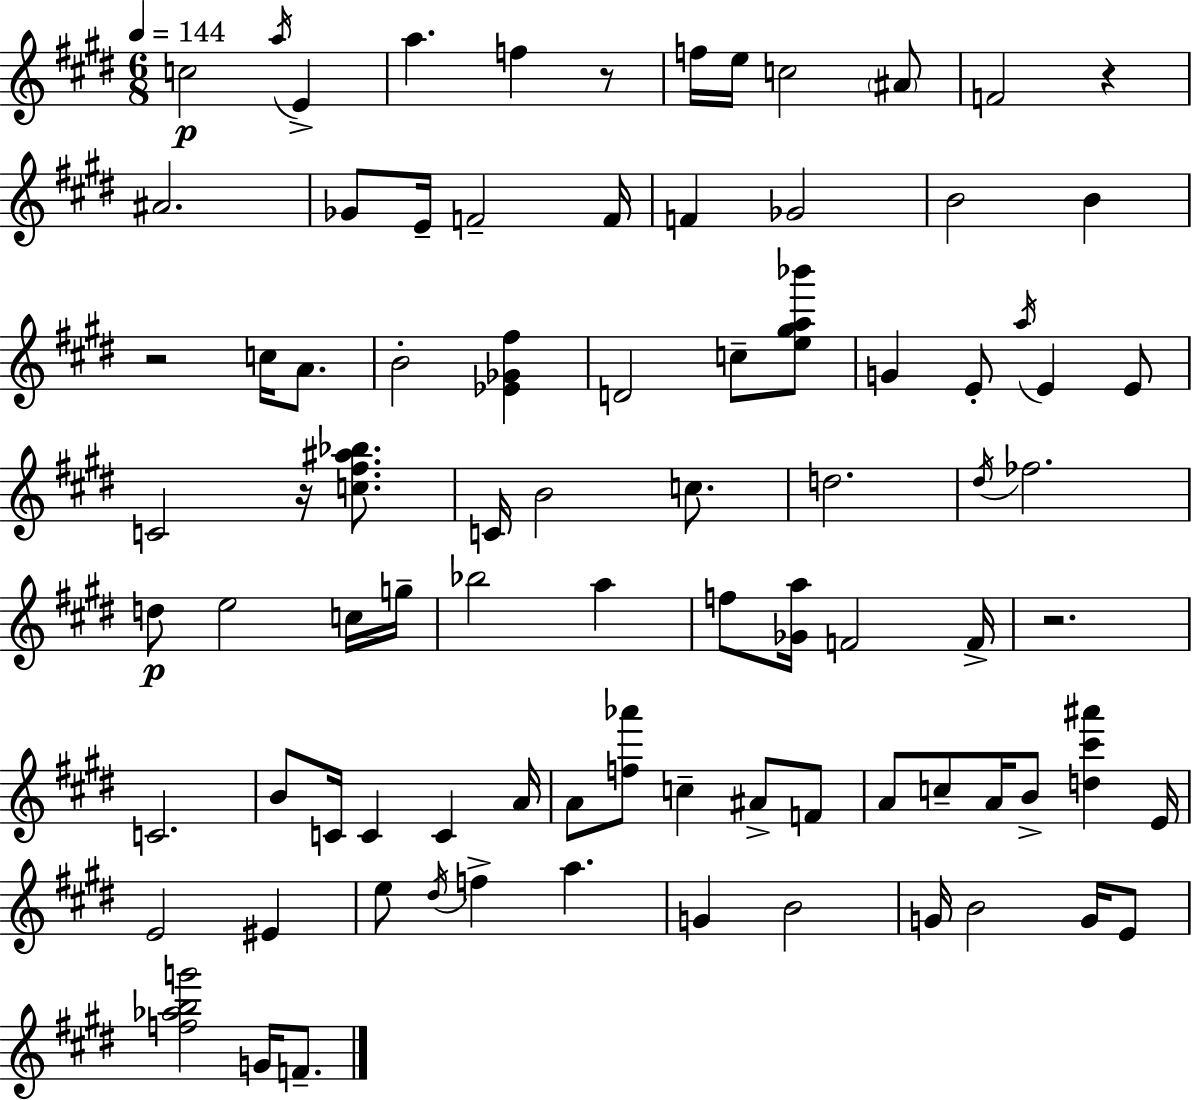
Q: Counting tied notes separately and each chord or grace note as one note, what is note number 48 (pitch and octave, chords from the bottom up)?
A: F4